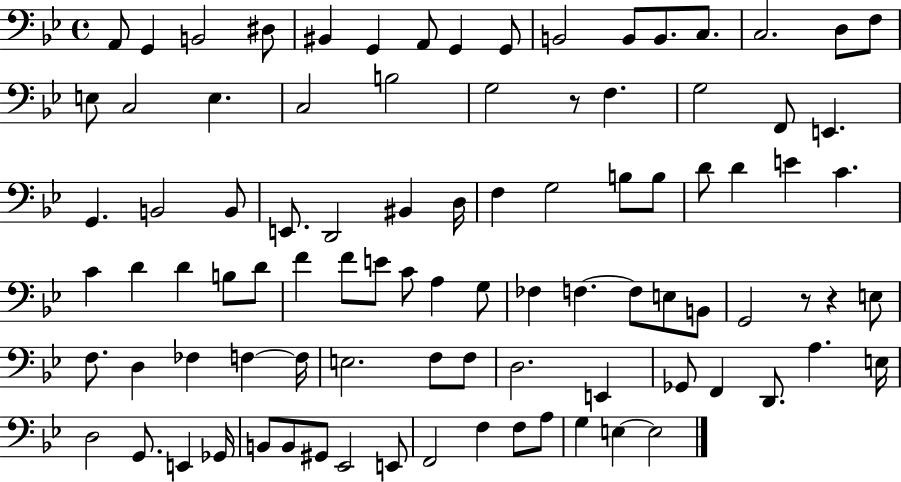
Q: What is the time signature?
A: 4/4